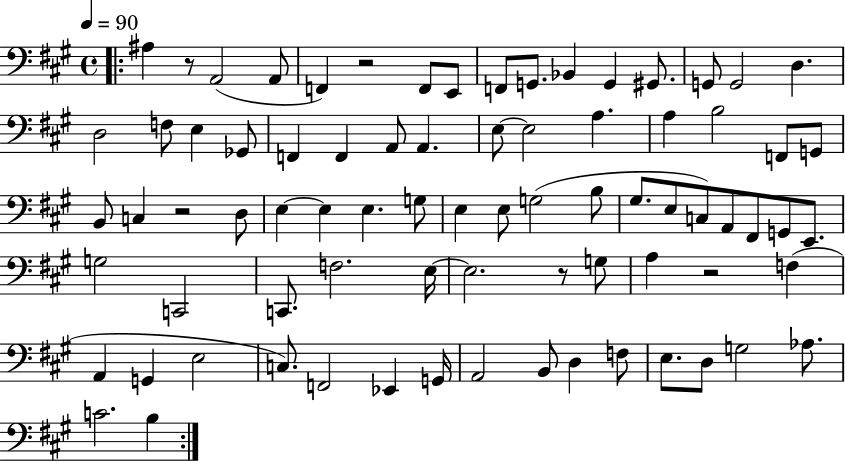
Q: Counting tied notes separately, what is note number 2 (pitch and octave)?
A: A2